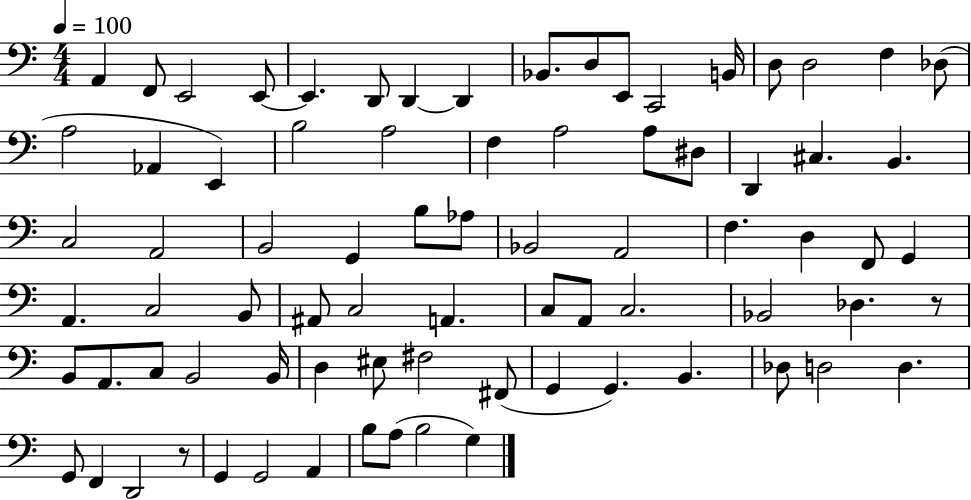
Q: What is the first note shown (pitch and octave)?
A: A2